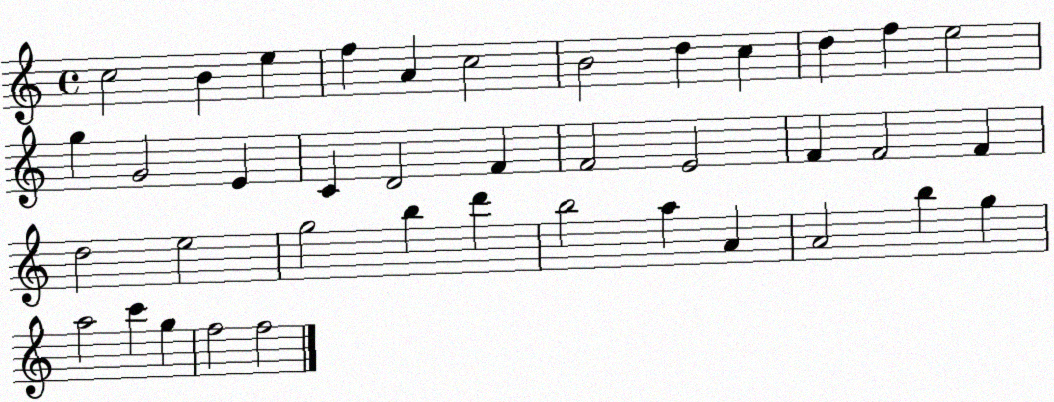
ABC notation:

X:1
T:
M:C
L:1/8
K:C
c4 B2 e2 | f2 A2 c4 | B4 d2 c2 | d2 f2 e4 |
g2 G4 E2 | C2 D4 F2 | F4 E4 | F2 F4 F2 |
d4 e4 | g4 b2 d'2 | b4 a2 A2 | A4 b2 g2 |
a4 c'2 g2 | f4 f4 |]